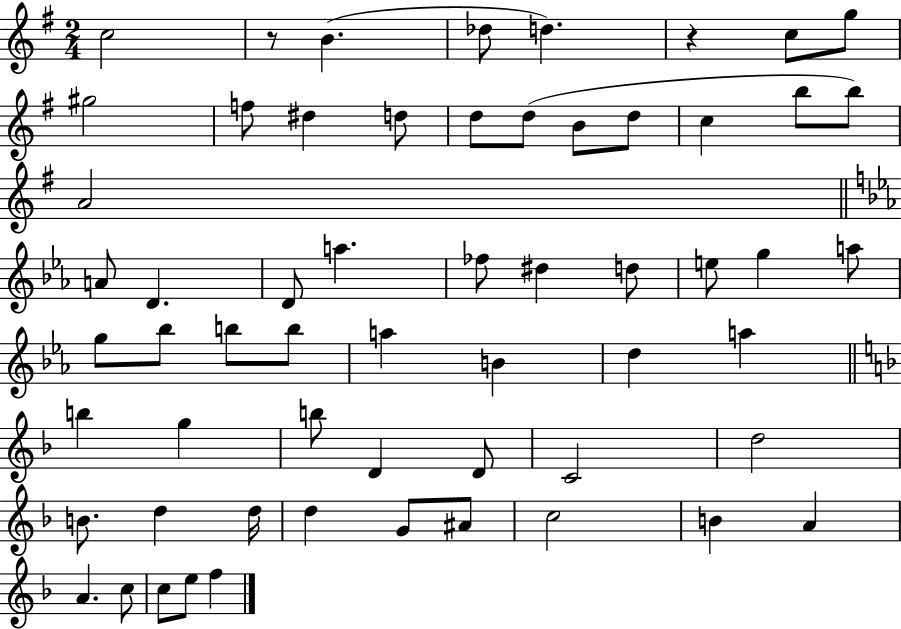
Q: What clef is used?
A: treble